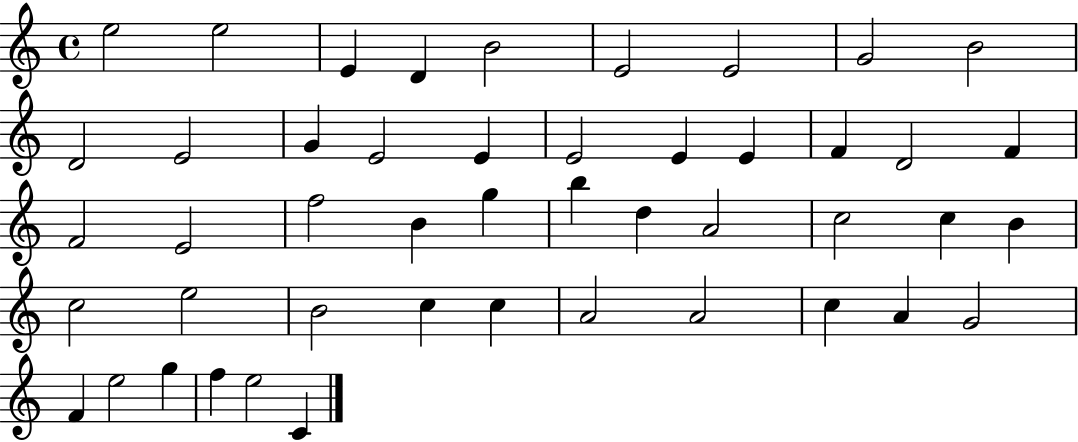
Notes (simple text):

E5/h E5/h E4/q D4/q B4/h E4/h E4/h G4/h B4/h D4/h E4/h G4/q E4/h E4/q E4/h E4/q E4/q F4/q D4/h F4/q F4/h E4/h F5/h B4/q G5/q B5/q D5/q A4/h C5/h C5/q B4/q C5/h E5/h B4/h C5/q C5/q A4/h A4/h C5/q A4/q G4/h F4/q E5/h G5/q F5/q E5/h C4/q